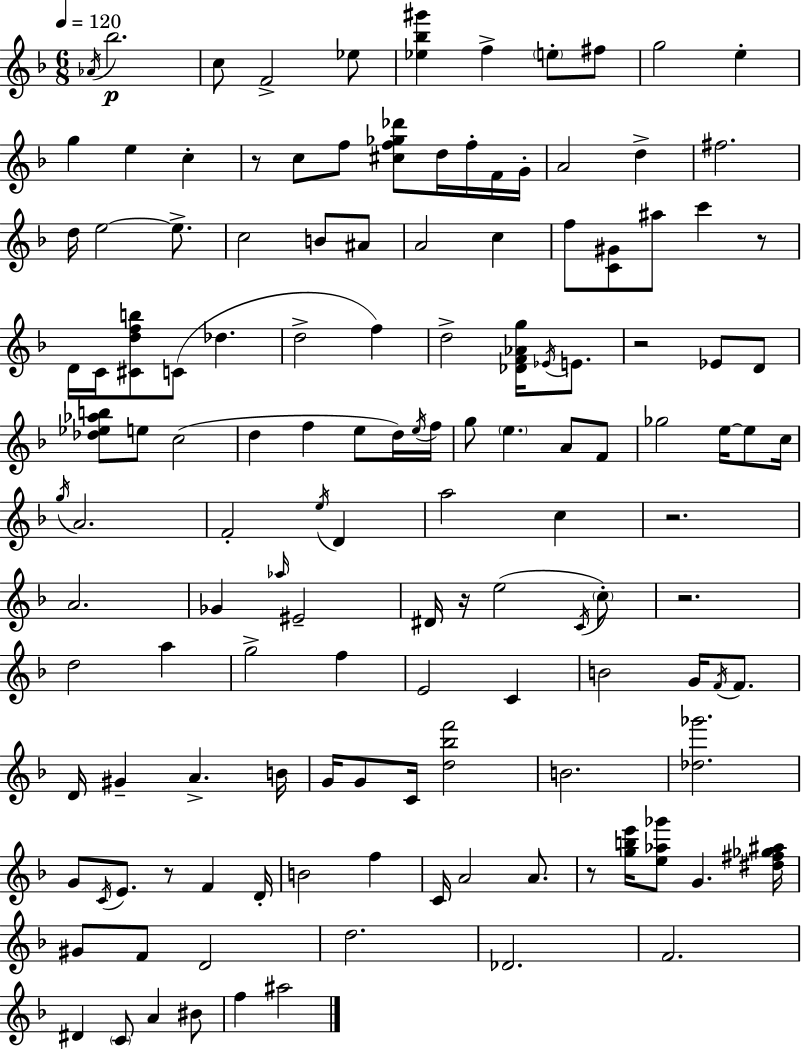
{Ab4/s} Bb5/h. C5/e F4/h Eb5/e [Eb5,Bb5,G#6]/q F5/q E5/e F#5/e G5/h E5/q G5/q E5/q C5/q R/e C5/e F5/e [C#5,F5,Gb5,Db6]/e D5/s F5/s F4/s G4/s A4/h D5/q F#5/h. D5/s E5/h E5/e. C5/h B4/e A#4/e A4/h C5/q F5/e [C4,G#4]/e A#5/e C6/q R/e D4/s C4/s [C#4,D5,F5,B5]/e C4/e Db5/q. D5/h F5/q D5/h [Db4,F4,Ab4,G5]/s {Eb4/s} E4/e. R/h Eb4/e D4/e [Db5,Eb5,Ab5,B5]/e E5/e C5/h D5/q F5/q E5/e D5/s {E5/s} F5/s G5/e E5/q. A4/e F4/e Gb5/h E5/s E5/e C5/s {G5/s} A4/h. F4/h {E5/s} D4/q A5/h C5/q R/h. A4/h. Gb4/q {Ab5/s} E#4/h D#4/s R/s E5/h {C4/s} C5/e R/h. D5/h A5/q G5/h F5/q E4/h C4/q B4/h G4/s {F4/s} F4/e. D4/s G#4/q A4/q. B4/s G4/s G4/e C4/s [D5,Bb5,F6]/h B4/h. [Db5,Gb6]/h. G4/e {C4/s} E4/e. R/e F4/q D4/s B4/h F5/q C4/s A4/h A4/e. R/e [G5,B5,E6]/s [E5,Ab5,Gb6]/e G4/q. [D#5,F#5,Gb5,A#5]/s G#4/e F4/e D4/h D5/h. Db4/h. F4/h. D#4/q C4/e A4/q B#4/e F5/q A#5/h